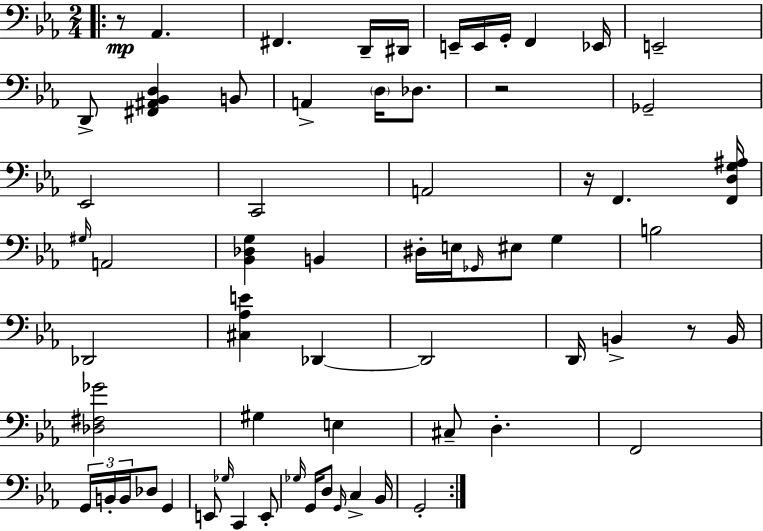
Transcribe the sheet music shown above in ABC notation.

X:1
T:
M:2/4
L:1/8
K:Eb clef=bass
|: !mp!z A,,3 | ^F,,3 !tenuto!D,,/2 ^D,,/2 | !tenuto!=E,,/2 =E,,/2 .G,,/2 F,,2 _E,,/2 | !tenuto!=E,,4 |
!accent!D,, [^F,,^A,,B,,D,]2 =B,, | !accent!=A,,2 D,/2 _D,3/2 | z4 | !tenuto!_G,,4 |
E,,4 | C,,4 | =A,,4 | z/2 F,,3 [F,,D,G,^A,]/2 |
{^G,/2} =A,,4 | [B,,_D,G,]2 =B,,2 | .^D,/2 =E,/2 {_G,,/2} ^E, =G,2 | =B,4 |
_D,,4 | [^C,A,=E]2 _D,,2- | _D,,4 | D,,/2 !accent!=B,,2 z =B,,/2 |
[_D,^F,_G]4 | ^G,2 =E,2 | !tenuto!^C, .D,3 | F,,4 |
(3G,,/2 .=B,,/2 =B,,/2 _D, G,,2 | =E,, {_G,/2} C,,2 .=E,, | {_G,/2} =G,,/2 D, {=G,,/2} !accent!C,2 B,,/2 | .G,,4 :|